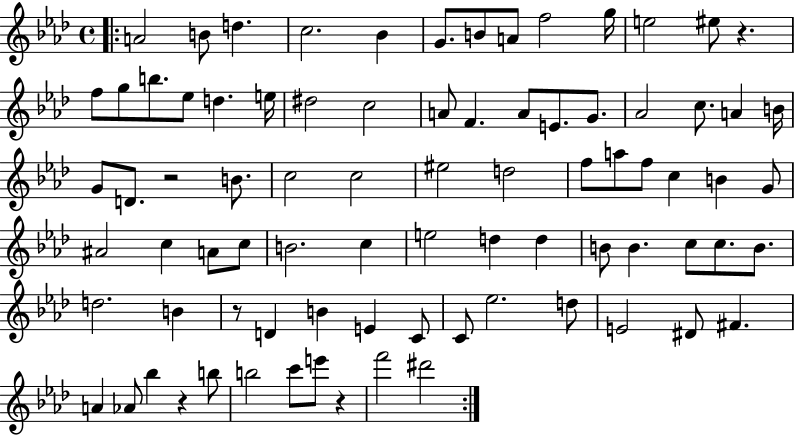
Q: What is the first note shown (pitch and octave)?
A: A4